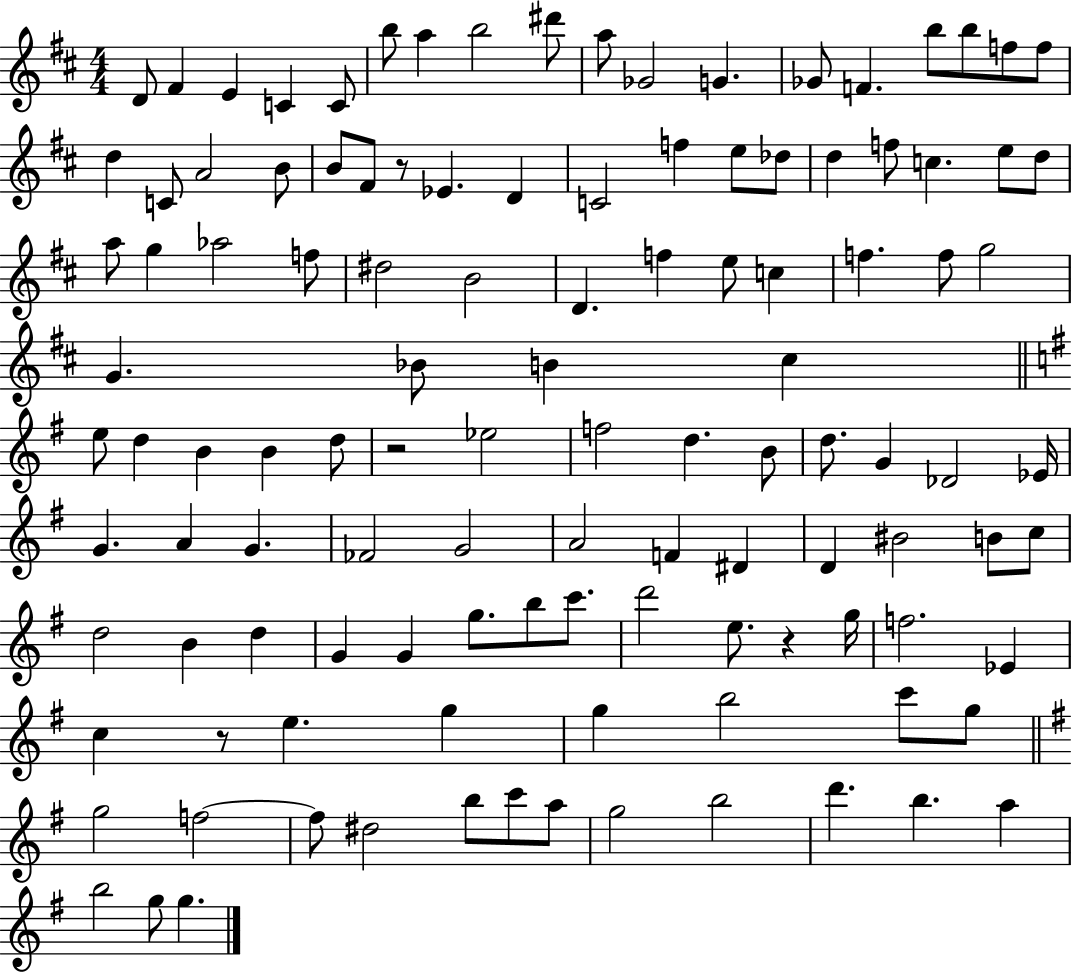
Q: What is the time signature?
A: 4/4